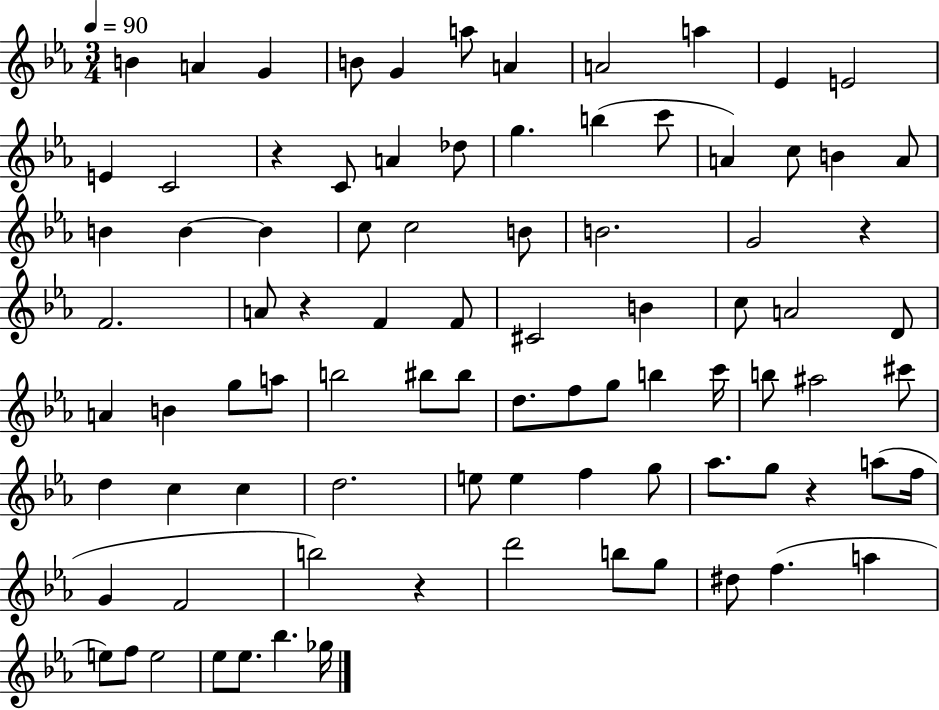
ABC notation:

X:1
T:
M:3/4
L:1/8
Q:1/4=90
K:Eb
=B2 =A2 G2 | =B G2 =a =A2 | =A4 =a2 | E2 =E4 |
=E2 C4 | z2 C =A2 _d | g3 (=b2 c' | =A2) c =B2 =A |
=B2 =B2- =B2 | c c4 =B | =B6 | G4 z2 |
F6 | =A z2 F2 F | ^C4 =B2 | c =A4 D |
=A2 =B2 g =a | =b4 ^b ^b | d3/2 f g =b2 c'/2 | =b ^a4 ^c' |
d2 c2 c2 | d6 | =e =e2 f2 g | a3/2 g z2 (=a f/2 |
G2 F4 | =b4) z2 | d'4 =b g | ^d (f3 =a2 |
=e) f =e4 | e e3/2 b3 _g/2 |]